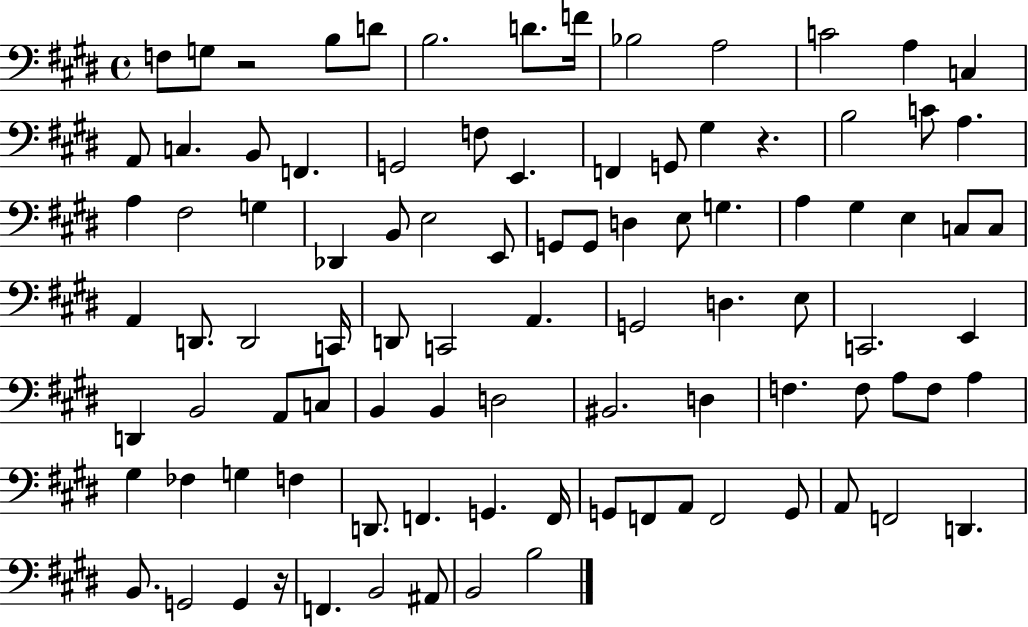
X:1
T:
M:C
L:1/8
K:E clef=bass
=F, =G, z4 B, =D | B,6 =D3/2 =F/2 | _B,4 A,4 | =C4 A,2 =C,2 |
A,, =C,3 B,, =F,,3 | =G,,4 =F, E,,3 | =F,,2 =G,, ^G,2 z3 | B,4 =C A,3 |
A,2 F,4 =G,2 | _D,,2 B,, E,4 E,, | =G,, =G,, =D,2 E, =G,3 | A,2 G,2 E,2 =C, =C, |
A,,2 =D,,3/2 =D,,4 =C,,/2 | =D,, =C,,4 A,,3 | =G,,4 =D,3 E, | =C,,6 E,,2 |
=D,,2 B,,4 A,, =C, | B,,2 B,,2 =D,4 | ^B,,6 =D,2 | =F,3 =F, A, =F, A,2 |
G,2 _F,2 =G,2 =F,2 | =D,,3/2 =F,,3 =G,,3 =F,,/2 | =G,, =F,, A,, =F,,4 =G,, | A,, =F,,4 =D,,3 |
B,,3/2 =G,,4 =G,,2 z/2 | =F,,3 B,,4 ^A,, | B,,4 B,4 |]